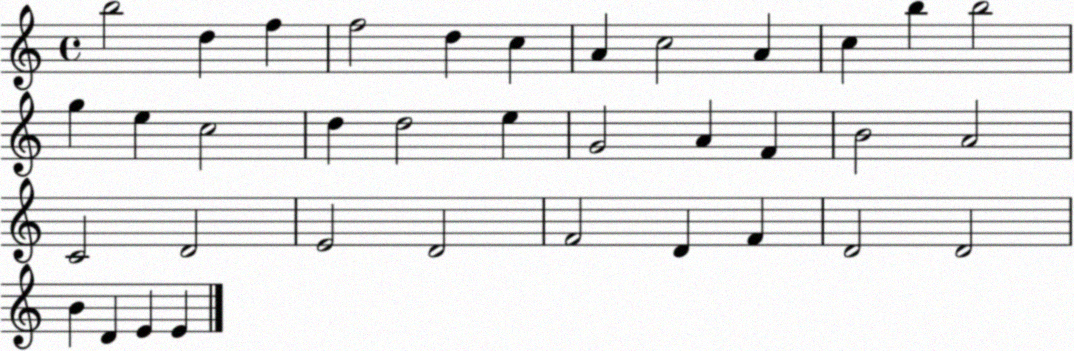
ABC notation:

X:1
T:
M:C
L:1/8
K:C
b4 d2 f2 | f4 d2 c2 | A2 c4 A2 | c2 b2 b4 |
g2 e2 c4 | d2 d4 e2 | G4 A2 F2 | B4 A4 |
C4 D4 | E4 D4 | F4 D2 F2 | D4 D4 |
B2 D2 E2 E2 |]